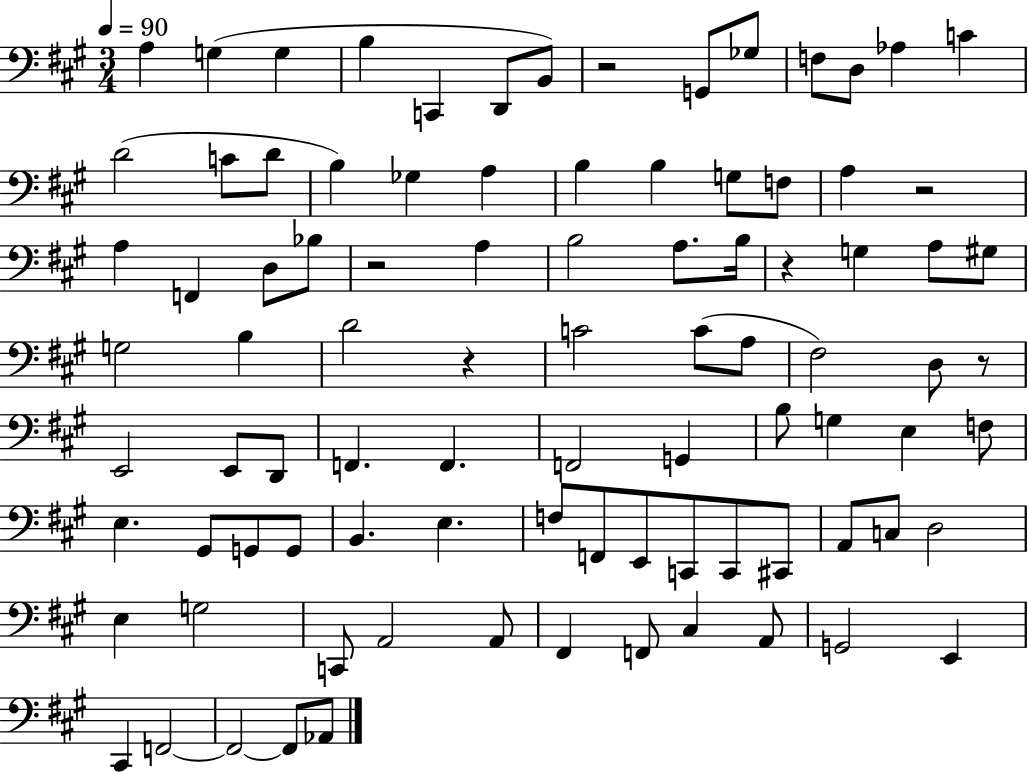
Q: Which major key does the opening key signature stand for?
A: A major